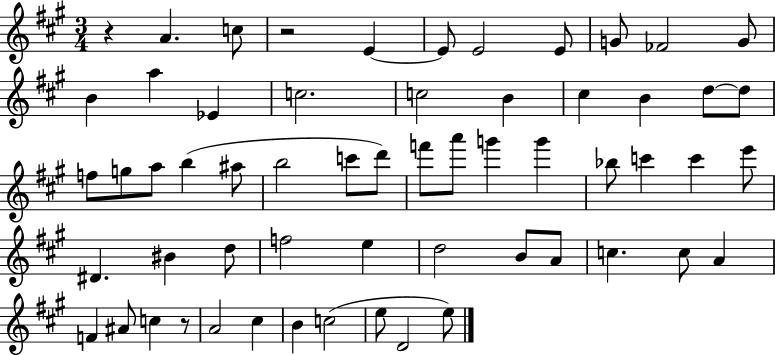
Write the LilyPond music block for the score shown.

{
  \clef treble
  \numericTimeSignature
  \time 3/4
  \key a \major
  r4 a'4. c''8 | r2 e'4~ | e'8 e'2 e'8 | g'8 fes'2 g'8 | \break b'4 a''4 ees'4 | c''2. | c''2 b'4 | cis''4 b'4 d''8~ d''8 | \break f''8 g''8 a''8 b''4( ais''8 | b''2 c'''8 d'''8) | f'''8 a'''8 g'''4 g'''4 | bes''8 c'''4 c'''4 e'''8 | \break dis'4. bis'4 d''8 | f''2 e''4 | d''2 b'8 a'8 | c''4. c''8 a'4 | \break f'4 ais'8 c''4 r8 | a'2 cis''4 | b'4 c''2( | e''8 d'2 e''8) | \break \bar "|."
}